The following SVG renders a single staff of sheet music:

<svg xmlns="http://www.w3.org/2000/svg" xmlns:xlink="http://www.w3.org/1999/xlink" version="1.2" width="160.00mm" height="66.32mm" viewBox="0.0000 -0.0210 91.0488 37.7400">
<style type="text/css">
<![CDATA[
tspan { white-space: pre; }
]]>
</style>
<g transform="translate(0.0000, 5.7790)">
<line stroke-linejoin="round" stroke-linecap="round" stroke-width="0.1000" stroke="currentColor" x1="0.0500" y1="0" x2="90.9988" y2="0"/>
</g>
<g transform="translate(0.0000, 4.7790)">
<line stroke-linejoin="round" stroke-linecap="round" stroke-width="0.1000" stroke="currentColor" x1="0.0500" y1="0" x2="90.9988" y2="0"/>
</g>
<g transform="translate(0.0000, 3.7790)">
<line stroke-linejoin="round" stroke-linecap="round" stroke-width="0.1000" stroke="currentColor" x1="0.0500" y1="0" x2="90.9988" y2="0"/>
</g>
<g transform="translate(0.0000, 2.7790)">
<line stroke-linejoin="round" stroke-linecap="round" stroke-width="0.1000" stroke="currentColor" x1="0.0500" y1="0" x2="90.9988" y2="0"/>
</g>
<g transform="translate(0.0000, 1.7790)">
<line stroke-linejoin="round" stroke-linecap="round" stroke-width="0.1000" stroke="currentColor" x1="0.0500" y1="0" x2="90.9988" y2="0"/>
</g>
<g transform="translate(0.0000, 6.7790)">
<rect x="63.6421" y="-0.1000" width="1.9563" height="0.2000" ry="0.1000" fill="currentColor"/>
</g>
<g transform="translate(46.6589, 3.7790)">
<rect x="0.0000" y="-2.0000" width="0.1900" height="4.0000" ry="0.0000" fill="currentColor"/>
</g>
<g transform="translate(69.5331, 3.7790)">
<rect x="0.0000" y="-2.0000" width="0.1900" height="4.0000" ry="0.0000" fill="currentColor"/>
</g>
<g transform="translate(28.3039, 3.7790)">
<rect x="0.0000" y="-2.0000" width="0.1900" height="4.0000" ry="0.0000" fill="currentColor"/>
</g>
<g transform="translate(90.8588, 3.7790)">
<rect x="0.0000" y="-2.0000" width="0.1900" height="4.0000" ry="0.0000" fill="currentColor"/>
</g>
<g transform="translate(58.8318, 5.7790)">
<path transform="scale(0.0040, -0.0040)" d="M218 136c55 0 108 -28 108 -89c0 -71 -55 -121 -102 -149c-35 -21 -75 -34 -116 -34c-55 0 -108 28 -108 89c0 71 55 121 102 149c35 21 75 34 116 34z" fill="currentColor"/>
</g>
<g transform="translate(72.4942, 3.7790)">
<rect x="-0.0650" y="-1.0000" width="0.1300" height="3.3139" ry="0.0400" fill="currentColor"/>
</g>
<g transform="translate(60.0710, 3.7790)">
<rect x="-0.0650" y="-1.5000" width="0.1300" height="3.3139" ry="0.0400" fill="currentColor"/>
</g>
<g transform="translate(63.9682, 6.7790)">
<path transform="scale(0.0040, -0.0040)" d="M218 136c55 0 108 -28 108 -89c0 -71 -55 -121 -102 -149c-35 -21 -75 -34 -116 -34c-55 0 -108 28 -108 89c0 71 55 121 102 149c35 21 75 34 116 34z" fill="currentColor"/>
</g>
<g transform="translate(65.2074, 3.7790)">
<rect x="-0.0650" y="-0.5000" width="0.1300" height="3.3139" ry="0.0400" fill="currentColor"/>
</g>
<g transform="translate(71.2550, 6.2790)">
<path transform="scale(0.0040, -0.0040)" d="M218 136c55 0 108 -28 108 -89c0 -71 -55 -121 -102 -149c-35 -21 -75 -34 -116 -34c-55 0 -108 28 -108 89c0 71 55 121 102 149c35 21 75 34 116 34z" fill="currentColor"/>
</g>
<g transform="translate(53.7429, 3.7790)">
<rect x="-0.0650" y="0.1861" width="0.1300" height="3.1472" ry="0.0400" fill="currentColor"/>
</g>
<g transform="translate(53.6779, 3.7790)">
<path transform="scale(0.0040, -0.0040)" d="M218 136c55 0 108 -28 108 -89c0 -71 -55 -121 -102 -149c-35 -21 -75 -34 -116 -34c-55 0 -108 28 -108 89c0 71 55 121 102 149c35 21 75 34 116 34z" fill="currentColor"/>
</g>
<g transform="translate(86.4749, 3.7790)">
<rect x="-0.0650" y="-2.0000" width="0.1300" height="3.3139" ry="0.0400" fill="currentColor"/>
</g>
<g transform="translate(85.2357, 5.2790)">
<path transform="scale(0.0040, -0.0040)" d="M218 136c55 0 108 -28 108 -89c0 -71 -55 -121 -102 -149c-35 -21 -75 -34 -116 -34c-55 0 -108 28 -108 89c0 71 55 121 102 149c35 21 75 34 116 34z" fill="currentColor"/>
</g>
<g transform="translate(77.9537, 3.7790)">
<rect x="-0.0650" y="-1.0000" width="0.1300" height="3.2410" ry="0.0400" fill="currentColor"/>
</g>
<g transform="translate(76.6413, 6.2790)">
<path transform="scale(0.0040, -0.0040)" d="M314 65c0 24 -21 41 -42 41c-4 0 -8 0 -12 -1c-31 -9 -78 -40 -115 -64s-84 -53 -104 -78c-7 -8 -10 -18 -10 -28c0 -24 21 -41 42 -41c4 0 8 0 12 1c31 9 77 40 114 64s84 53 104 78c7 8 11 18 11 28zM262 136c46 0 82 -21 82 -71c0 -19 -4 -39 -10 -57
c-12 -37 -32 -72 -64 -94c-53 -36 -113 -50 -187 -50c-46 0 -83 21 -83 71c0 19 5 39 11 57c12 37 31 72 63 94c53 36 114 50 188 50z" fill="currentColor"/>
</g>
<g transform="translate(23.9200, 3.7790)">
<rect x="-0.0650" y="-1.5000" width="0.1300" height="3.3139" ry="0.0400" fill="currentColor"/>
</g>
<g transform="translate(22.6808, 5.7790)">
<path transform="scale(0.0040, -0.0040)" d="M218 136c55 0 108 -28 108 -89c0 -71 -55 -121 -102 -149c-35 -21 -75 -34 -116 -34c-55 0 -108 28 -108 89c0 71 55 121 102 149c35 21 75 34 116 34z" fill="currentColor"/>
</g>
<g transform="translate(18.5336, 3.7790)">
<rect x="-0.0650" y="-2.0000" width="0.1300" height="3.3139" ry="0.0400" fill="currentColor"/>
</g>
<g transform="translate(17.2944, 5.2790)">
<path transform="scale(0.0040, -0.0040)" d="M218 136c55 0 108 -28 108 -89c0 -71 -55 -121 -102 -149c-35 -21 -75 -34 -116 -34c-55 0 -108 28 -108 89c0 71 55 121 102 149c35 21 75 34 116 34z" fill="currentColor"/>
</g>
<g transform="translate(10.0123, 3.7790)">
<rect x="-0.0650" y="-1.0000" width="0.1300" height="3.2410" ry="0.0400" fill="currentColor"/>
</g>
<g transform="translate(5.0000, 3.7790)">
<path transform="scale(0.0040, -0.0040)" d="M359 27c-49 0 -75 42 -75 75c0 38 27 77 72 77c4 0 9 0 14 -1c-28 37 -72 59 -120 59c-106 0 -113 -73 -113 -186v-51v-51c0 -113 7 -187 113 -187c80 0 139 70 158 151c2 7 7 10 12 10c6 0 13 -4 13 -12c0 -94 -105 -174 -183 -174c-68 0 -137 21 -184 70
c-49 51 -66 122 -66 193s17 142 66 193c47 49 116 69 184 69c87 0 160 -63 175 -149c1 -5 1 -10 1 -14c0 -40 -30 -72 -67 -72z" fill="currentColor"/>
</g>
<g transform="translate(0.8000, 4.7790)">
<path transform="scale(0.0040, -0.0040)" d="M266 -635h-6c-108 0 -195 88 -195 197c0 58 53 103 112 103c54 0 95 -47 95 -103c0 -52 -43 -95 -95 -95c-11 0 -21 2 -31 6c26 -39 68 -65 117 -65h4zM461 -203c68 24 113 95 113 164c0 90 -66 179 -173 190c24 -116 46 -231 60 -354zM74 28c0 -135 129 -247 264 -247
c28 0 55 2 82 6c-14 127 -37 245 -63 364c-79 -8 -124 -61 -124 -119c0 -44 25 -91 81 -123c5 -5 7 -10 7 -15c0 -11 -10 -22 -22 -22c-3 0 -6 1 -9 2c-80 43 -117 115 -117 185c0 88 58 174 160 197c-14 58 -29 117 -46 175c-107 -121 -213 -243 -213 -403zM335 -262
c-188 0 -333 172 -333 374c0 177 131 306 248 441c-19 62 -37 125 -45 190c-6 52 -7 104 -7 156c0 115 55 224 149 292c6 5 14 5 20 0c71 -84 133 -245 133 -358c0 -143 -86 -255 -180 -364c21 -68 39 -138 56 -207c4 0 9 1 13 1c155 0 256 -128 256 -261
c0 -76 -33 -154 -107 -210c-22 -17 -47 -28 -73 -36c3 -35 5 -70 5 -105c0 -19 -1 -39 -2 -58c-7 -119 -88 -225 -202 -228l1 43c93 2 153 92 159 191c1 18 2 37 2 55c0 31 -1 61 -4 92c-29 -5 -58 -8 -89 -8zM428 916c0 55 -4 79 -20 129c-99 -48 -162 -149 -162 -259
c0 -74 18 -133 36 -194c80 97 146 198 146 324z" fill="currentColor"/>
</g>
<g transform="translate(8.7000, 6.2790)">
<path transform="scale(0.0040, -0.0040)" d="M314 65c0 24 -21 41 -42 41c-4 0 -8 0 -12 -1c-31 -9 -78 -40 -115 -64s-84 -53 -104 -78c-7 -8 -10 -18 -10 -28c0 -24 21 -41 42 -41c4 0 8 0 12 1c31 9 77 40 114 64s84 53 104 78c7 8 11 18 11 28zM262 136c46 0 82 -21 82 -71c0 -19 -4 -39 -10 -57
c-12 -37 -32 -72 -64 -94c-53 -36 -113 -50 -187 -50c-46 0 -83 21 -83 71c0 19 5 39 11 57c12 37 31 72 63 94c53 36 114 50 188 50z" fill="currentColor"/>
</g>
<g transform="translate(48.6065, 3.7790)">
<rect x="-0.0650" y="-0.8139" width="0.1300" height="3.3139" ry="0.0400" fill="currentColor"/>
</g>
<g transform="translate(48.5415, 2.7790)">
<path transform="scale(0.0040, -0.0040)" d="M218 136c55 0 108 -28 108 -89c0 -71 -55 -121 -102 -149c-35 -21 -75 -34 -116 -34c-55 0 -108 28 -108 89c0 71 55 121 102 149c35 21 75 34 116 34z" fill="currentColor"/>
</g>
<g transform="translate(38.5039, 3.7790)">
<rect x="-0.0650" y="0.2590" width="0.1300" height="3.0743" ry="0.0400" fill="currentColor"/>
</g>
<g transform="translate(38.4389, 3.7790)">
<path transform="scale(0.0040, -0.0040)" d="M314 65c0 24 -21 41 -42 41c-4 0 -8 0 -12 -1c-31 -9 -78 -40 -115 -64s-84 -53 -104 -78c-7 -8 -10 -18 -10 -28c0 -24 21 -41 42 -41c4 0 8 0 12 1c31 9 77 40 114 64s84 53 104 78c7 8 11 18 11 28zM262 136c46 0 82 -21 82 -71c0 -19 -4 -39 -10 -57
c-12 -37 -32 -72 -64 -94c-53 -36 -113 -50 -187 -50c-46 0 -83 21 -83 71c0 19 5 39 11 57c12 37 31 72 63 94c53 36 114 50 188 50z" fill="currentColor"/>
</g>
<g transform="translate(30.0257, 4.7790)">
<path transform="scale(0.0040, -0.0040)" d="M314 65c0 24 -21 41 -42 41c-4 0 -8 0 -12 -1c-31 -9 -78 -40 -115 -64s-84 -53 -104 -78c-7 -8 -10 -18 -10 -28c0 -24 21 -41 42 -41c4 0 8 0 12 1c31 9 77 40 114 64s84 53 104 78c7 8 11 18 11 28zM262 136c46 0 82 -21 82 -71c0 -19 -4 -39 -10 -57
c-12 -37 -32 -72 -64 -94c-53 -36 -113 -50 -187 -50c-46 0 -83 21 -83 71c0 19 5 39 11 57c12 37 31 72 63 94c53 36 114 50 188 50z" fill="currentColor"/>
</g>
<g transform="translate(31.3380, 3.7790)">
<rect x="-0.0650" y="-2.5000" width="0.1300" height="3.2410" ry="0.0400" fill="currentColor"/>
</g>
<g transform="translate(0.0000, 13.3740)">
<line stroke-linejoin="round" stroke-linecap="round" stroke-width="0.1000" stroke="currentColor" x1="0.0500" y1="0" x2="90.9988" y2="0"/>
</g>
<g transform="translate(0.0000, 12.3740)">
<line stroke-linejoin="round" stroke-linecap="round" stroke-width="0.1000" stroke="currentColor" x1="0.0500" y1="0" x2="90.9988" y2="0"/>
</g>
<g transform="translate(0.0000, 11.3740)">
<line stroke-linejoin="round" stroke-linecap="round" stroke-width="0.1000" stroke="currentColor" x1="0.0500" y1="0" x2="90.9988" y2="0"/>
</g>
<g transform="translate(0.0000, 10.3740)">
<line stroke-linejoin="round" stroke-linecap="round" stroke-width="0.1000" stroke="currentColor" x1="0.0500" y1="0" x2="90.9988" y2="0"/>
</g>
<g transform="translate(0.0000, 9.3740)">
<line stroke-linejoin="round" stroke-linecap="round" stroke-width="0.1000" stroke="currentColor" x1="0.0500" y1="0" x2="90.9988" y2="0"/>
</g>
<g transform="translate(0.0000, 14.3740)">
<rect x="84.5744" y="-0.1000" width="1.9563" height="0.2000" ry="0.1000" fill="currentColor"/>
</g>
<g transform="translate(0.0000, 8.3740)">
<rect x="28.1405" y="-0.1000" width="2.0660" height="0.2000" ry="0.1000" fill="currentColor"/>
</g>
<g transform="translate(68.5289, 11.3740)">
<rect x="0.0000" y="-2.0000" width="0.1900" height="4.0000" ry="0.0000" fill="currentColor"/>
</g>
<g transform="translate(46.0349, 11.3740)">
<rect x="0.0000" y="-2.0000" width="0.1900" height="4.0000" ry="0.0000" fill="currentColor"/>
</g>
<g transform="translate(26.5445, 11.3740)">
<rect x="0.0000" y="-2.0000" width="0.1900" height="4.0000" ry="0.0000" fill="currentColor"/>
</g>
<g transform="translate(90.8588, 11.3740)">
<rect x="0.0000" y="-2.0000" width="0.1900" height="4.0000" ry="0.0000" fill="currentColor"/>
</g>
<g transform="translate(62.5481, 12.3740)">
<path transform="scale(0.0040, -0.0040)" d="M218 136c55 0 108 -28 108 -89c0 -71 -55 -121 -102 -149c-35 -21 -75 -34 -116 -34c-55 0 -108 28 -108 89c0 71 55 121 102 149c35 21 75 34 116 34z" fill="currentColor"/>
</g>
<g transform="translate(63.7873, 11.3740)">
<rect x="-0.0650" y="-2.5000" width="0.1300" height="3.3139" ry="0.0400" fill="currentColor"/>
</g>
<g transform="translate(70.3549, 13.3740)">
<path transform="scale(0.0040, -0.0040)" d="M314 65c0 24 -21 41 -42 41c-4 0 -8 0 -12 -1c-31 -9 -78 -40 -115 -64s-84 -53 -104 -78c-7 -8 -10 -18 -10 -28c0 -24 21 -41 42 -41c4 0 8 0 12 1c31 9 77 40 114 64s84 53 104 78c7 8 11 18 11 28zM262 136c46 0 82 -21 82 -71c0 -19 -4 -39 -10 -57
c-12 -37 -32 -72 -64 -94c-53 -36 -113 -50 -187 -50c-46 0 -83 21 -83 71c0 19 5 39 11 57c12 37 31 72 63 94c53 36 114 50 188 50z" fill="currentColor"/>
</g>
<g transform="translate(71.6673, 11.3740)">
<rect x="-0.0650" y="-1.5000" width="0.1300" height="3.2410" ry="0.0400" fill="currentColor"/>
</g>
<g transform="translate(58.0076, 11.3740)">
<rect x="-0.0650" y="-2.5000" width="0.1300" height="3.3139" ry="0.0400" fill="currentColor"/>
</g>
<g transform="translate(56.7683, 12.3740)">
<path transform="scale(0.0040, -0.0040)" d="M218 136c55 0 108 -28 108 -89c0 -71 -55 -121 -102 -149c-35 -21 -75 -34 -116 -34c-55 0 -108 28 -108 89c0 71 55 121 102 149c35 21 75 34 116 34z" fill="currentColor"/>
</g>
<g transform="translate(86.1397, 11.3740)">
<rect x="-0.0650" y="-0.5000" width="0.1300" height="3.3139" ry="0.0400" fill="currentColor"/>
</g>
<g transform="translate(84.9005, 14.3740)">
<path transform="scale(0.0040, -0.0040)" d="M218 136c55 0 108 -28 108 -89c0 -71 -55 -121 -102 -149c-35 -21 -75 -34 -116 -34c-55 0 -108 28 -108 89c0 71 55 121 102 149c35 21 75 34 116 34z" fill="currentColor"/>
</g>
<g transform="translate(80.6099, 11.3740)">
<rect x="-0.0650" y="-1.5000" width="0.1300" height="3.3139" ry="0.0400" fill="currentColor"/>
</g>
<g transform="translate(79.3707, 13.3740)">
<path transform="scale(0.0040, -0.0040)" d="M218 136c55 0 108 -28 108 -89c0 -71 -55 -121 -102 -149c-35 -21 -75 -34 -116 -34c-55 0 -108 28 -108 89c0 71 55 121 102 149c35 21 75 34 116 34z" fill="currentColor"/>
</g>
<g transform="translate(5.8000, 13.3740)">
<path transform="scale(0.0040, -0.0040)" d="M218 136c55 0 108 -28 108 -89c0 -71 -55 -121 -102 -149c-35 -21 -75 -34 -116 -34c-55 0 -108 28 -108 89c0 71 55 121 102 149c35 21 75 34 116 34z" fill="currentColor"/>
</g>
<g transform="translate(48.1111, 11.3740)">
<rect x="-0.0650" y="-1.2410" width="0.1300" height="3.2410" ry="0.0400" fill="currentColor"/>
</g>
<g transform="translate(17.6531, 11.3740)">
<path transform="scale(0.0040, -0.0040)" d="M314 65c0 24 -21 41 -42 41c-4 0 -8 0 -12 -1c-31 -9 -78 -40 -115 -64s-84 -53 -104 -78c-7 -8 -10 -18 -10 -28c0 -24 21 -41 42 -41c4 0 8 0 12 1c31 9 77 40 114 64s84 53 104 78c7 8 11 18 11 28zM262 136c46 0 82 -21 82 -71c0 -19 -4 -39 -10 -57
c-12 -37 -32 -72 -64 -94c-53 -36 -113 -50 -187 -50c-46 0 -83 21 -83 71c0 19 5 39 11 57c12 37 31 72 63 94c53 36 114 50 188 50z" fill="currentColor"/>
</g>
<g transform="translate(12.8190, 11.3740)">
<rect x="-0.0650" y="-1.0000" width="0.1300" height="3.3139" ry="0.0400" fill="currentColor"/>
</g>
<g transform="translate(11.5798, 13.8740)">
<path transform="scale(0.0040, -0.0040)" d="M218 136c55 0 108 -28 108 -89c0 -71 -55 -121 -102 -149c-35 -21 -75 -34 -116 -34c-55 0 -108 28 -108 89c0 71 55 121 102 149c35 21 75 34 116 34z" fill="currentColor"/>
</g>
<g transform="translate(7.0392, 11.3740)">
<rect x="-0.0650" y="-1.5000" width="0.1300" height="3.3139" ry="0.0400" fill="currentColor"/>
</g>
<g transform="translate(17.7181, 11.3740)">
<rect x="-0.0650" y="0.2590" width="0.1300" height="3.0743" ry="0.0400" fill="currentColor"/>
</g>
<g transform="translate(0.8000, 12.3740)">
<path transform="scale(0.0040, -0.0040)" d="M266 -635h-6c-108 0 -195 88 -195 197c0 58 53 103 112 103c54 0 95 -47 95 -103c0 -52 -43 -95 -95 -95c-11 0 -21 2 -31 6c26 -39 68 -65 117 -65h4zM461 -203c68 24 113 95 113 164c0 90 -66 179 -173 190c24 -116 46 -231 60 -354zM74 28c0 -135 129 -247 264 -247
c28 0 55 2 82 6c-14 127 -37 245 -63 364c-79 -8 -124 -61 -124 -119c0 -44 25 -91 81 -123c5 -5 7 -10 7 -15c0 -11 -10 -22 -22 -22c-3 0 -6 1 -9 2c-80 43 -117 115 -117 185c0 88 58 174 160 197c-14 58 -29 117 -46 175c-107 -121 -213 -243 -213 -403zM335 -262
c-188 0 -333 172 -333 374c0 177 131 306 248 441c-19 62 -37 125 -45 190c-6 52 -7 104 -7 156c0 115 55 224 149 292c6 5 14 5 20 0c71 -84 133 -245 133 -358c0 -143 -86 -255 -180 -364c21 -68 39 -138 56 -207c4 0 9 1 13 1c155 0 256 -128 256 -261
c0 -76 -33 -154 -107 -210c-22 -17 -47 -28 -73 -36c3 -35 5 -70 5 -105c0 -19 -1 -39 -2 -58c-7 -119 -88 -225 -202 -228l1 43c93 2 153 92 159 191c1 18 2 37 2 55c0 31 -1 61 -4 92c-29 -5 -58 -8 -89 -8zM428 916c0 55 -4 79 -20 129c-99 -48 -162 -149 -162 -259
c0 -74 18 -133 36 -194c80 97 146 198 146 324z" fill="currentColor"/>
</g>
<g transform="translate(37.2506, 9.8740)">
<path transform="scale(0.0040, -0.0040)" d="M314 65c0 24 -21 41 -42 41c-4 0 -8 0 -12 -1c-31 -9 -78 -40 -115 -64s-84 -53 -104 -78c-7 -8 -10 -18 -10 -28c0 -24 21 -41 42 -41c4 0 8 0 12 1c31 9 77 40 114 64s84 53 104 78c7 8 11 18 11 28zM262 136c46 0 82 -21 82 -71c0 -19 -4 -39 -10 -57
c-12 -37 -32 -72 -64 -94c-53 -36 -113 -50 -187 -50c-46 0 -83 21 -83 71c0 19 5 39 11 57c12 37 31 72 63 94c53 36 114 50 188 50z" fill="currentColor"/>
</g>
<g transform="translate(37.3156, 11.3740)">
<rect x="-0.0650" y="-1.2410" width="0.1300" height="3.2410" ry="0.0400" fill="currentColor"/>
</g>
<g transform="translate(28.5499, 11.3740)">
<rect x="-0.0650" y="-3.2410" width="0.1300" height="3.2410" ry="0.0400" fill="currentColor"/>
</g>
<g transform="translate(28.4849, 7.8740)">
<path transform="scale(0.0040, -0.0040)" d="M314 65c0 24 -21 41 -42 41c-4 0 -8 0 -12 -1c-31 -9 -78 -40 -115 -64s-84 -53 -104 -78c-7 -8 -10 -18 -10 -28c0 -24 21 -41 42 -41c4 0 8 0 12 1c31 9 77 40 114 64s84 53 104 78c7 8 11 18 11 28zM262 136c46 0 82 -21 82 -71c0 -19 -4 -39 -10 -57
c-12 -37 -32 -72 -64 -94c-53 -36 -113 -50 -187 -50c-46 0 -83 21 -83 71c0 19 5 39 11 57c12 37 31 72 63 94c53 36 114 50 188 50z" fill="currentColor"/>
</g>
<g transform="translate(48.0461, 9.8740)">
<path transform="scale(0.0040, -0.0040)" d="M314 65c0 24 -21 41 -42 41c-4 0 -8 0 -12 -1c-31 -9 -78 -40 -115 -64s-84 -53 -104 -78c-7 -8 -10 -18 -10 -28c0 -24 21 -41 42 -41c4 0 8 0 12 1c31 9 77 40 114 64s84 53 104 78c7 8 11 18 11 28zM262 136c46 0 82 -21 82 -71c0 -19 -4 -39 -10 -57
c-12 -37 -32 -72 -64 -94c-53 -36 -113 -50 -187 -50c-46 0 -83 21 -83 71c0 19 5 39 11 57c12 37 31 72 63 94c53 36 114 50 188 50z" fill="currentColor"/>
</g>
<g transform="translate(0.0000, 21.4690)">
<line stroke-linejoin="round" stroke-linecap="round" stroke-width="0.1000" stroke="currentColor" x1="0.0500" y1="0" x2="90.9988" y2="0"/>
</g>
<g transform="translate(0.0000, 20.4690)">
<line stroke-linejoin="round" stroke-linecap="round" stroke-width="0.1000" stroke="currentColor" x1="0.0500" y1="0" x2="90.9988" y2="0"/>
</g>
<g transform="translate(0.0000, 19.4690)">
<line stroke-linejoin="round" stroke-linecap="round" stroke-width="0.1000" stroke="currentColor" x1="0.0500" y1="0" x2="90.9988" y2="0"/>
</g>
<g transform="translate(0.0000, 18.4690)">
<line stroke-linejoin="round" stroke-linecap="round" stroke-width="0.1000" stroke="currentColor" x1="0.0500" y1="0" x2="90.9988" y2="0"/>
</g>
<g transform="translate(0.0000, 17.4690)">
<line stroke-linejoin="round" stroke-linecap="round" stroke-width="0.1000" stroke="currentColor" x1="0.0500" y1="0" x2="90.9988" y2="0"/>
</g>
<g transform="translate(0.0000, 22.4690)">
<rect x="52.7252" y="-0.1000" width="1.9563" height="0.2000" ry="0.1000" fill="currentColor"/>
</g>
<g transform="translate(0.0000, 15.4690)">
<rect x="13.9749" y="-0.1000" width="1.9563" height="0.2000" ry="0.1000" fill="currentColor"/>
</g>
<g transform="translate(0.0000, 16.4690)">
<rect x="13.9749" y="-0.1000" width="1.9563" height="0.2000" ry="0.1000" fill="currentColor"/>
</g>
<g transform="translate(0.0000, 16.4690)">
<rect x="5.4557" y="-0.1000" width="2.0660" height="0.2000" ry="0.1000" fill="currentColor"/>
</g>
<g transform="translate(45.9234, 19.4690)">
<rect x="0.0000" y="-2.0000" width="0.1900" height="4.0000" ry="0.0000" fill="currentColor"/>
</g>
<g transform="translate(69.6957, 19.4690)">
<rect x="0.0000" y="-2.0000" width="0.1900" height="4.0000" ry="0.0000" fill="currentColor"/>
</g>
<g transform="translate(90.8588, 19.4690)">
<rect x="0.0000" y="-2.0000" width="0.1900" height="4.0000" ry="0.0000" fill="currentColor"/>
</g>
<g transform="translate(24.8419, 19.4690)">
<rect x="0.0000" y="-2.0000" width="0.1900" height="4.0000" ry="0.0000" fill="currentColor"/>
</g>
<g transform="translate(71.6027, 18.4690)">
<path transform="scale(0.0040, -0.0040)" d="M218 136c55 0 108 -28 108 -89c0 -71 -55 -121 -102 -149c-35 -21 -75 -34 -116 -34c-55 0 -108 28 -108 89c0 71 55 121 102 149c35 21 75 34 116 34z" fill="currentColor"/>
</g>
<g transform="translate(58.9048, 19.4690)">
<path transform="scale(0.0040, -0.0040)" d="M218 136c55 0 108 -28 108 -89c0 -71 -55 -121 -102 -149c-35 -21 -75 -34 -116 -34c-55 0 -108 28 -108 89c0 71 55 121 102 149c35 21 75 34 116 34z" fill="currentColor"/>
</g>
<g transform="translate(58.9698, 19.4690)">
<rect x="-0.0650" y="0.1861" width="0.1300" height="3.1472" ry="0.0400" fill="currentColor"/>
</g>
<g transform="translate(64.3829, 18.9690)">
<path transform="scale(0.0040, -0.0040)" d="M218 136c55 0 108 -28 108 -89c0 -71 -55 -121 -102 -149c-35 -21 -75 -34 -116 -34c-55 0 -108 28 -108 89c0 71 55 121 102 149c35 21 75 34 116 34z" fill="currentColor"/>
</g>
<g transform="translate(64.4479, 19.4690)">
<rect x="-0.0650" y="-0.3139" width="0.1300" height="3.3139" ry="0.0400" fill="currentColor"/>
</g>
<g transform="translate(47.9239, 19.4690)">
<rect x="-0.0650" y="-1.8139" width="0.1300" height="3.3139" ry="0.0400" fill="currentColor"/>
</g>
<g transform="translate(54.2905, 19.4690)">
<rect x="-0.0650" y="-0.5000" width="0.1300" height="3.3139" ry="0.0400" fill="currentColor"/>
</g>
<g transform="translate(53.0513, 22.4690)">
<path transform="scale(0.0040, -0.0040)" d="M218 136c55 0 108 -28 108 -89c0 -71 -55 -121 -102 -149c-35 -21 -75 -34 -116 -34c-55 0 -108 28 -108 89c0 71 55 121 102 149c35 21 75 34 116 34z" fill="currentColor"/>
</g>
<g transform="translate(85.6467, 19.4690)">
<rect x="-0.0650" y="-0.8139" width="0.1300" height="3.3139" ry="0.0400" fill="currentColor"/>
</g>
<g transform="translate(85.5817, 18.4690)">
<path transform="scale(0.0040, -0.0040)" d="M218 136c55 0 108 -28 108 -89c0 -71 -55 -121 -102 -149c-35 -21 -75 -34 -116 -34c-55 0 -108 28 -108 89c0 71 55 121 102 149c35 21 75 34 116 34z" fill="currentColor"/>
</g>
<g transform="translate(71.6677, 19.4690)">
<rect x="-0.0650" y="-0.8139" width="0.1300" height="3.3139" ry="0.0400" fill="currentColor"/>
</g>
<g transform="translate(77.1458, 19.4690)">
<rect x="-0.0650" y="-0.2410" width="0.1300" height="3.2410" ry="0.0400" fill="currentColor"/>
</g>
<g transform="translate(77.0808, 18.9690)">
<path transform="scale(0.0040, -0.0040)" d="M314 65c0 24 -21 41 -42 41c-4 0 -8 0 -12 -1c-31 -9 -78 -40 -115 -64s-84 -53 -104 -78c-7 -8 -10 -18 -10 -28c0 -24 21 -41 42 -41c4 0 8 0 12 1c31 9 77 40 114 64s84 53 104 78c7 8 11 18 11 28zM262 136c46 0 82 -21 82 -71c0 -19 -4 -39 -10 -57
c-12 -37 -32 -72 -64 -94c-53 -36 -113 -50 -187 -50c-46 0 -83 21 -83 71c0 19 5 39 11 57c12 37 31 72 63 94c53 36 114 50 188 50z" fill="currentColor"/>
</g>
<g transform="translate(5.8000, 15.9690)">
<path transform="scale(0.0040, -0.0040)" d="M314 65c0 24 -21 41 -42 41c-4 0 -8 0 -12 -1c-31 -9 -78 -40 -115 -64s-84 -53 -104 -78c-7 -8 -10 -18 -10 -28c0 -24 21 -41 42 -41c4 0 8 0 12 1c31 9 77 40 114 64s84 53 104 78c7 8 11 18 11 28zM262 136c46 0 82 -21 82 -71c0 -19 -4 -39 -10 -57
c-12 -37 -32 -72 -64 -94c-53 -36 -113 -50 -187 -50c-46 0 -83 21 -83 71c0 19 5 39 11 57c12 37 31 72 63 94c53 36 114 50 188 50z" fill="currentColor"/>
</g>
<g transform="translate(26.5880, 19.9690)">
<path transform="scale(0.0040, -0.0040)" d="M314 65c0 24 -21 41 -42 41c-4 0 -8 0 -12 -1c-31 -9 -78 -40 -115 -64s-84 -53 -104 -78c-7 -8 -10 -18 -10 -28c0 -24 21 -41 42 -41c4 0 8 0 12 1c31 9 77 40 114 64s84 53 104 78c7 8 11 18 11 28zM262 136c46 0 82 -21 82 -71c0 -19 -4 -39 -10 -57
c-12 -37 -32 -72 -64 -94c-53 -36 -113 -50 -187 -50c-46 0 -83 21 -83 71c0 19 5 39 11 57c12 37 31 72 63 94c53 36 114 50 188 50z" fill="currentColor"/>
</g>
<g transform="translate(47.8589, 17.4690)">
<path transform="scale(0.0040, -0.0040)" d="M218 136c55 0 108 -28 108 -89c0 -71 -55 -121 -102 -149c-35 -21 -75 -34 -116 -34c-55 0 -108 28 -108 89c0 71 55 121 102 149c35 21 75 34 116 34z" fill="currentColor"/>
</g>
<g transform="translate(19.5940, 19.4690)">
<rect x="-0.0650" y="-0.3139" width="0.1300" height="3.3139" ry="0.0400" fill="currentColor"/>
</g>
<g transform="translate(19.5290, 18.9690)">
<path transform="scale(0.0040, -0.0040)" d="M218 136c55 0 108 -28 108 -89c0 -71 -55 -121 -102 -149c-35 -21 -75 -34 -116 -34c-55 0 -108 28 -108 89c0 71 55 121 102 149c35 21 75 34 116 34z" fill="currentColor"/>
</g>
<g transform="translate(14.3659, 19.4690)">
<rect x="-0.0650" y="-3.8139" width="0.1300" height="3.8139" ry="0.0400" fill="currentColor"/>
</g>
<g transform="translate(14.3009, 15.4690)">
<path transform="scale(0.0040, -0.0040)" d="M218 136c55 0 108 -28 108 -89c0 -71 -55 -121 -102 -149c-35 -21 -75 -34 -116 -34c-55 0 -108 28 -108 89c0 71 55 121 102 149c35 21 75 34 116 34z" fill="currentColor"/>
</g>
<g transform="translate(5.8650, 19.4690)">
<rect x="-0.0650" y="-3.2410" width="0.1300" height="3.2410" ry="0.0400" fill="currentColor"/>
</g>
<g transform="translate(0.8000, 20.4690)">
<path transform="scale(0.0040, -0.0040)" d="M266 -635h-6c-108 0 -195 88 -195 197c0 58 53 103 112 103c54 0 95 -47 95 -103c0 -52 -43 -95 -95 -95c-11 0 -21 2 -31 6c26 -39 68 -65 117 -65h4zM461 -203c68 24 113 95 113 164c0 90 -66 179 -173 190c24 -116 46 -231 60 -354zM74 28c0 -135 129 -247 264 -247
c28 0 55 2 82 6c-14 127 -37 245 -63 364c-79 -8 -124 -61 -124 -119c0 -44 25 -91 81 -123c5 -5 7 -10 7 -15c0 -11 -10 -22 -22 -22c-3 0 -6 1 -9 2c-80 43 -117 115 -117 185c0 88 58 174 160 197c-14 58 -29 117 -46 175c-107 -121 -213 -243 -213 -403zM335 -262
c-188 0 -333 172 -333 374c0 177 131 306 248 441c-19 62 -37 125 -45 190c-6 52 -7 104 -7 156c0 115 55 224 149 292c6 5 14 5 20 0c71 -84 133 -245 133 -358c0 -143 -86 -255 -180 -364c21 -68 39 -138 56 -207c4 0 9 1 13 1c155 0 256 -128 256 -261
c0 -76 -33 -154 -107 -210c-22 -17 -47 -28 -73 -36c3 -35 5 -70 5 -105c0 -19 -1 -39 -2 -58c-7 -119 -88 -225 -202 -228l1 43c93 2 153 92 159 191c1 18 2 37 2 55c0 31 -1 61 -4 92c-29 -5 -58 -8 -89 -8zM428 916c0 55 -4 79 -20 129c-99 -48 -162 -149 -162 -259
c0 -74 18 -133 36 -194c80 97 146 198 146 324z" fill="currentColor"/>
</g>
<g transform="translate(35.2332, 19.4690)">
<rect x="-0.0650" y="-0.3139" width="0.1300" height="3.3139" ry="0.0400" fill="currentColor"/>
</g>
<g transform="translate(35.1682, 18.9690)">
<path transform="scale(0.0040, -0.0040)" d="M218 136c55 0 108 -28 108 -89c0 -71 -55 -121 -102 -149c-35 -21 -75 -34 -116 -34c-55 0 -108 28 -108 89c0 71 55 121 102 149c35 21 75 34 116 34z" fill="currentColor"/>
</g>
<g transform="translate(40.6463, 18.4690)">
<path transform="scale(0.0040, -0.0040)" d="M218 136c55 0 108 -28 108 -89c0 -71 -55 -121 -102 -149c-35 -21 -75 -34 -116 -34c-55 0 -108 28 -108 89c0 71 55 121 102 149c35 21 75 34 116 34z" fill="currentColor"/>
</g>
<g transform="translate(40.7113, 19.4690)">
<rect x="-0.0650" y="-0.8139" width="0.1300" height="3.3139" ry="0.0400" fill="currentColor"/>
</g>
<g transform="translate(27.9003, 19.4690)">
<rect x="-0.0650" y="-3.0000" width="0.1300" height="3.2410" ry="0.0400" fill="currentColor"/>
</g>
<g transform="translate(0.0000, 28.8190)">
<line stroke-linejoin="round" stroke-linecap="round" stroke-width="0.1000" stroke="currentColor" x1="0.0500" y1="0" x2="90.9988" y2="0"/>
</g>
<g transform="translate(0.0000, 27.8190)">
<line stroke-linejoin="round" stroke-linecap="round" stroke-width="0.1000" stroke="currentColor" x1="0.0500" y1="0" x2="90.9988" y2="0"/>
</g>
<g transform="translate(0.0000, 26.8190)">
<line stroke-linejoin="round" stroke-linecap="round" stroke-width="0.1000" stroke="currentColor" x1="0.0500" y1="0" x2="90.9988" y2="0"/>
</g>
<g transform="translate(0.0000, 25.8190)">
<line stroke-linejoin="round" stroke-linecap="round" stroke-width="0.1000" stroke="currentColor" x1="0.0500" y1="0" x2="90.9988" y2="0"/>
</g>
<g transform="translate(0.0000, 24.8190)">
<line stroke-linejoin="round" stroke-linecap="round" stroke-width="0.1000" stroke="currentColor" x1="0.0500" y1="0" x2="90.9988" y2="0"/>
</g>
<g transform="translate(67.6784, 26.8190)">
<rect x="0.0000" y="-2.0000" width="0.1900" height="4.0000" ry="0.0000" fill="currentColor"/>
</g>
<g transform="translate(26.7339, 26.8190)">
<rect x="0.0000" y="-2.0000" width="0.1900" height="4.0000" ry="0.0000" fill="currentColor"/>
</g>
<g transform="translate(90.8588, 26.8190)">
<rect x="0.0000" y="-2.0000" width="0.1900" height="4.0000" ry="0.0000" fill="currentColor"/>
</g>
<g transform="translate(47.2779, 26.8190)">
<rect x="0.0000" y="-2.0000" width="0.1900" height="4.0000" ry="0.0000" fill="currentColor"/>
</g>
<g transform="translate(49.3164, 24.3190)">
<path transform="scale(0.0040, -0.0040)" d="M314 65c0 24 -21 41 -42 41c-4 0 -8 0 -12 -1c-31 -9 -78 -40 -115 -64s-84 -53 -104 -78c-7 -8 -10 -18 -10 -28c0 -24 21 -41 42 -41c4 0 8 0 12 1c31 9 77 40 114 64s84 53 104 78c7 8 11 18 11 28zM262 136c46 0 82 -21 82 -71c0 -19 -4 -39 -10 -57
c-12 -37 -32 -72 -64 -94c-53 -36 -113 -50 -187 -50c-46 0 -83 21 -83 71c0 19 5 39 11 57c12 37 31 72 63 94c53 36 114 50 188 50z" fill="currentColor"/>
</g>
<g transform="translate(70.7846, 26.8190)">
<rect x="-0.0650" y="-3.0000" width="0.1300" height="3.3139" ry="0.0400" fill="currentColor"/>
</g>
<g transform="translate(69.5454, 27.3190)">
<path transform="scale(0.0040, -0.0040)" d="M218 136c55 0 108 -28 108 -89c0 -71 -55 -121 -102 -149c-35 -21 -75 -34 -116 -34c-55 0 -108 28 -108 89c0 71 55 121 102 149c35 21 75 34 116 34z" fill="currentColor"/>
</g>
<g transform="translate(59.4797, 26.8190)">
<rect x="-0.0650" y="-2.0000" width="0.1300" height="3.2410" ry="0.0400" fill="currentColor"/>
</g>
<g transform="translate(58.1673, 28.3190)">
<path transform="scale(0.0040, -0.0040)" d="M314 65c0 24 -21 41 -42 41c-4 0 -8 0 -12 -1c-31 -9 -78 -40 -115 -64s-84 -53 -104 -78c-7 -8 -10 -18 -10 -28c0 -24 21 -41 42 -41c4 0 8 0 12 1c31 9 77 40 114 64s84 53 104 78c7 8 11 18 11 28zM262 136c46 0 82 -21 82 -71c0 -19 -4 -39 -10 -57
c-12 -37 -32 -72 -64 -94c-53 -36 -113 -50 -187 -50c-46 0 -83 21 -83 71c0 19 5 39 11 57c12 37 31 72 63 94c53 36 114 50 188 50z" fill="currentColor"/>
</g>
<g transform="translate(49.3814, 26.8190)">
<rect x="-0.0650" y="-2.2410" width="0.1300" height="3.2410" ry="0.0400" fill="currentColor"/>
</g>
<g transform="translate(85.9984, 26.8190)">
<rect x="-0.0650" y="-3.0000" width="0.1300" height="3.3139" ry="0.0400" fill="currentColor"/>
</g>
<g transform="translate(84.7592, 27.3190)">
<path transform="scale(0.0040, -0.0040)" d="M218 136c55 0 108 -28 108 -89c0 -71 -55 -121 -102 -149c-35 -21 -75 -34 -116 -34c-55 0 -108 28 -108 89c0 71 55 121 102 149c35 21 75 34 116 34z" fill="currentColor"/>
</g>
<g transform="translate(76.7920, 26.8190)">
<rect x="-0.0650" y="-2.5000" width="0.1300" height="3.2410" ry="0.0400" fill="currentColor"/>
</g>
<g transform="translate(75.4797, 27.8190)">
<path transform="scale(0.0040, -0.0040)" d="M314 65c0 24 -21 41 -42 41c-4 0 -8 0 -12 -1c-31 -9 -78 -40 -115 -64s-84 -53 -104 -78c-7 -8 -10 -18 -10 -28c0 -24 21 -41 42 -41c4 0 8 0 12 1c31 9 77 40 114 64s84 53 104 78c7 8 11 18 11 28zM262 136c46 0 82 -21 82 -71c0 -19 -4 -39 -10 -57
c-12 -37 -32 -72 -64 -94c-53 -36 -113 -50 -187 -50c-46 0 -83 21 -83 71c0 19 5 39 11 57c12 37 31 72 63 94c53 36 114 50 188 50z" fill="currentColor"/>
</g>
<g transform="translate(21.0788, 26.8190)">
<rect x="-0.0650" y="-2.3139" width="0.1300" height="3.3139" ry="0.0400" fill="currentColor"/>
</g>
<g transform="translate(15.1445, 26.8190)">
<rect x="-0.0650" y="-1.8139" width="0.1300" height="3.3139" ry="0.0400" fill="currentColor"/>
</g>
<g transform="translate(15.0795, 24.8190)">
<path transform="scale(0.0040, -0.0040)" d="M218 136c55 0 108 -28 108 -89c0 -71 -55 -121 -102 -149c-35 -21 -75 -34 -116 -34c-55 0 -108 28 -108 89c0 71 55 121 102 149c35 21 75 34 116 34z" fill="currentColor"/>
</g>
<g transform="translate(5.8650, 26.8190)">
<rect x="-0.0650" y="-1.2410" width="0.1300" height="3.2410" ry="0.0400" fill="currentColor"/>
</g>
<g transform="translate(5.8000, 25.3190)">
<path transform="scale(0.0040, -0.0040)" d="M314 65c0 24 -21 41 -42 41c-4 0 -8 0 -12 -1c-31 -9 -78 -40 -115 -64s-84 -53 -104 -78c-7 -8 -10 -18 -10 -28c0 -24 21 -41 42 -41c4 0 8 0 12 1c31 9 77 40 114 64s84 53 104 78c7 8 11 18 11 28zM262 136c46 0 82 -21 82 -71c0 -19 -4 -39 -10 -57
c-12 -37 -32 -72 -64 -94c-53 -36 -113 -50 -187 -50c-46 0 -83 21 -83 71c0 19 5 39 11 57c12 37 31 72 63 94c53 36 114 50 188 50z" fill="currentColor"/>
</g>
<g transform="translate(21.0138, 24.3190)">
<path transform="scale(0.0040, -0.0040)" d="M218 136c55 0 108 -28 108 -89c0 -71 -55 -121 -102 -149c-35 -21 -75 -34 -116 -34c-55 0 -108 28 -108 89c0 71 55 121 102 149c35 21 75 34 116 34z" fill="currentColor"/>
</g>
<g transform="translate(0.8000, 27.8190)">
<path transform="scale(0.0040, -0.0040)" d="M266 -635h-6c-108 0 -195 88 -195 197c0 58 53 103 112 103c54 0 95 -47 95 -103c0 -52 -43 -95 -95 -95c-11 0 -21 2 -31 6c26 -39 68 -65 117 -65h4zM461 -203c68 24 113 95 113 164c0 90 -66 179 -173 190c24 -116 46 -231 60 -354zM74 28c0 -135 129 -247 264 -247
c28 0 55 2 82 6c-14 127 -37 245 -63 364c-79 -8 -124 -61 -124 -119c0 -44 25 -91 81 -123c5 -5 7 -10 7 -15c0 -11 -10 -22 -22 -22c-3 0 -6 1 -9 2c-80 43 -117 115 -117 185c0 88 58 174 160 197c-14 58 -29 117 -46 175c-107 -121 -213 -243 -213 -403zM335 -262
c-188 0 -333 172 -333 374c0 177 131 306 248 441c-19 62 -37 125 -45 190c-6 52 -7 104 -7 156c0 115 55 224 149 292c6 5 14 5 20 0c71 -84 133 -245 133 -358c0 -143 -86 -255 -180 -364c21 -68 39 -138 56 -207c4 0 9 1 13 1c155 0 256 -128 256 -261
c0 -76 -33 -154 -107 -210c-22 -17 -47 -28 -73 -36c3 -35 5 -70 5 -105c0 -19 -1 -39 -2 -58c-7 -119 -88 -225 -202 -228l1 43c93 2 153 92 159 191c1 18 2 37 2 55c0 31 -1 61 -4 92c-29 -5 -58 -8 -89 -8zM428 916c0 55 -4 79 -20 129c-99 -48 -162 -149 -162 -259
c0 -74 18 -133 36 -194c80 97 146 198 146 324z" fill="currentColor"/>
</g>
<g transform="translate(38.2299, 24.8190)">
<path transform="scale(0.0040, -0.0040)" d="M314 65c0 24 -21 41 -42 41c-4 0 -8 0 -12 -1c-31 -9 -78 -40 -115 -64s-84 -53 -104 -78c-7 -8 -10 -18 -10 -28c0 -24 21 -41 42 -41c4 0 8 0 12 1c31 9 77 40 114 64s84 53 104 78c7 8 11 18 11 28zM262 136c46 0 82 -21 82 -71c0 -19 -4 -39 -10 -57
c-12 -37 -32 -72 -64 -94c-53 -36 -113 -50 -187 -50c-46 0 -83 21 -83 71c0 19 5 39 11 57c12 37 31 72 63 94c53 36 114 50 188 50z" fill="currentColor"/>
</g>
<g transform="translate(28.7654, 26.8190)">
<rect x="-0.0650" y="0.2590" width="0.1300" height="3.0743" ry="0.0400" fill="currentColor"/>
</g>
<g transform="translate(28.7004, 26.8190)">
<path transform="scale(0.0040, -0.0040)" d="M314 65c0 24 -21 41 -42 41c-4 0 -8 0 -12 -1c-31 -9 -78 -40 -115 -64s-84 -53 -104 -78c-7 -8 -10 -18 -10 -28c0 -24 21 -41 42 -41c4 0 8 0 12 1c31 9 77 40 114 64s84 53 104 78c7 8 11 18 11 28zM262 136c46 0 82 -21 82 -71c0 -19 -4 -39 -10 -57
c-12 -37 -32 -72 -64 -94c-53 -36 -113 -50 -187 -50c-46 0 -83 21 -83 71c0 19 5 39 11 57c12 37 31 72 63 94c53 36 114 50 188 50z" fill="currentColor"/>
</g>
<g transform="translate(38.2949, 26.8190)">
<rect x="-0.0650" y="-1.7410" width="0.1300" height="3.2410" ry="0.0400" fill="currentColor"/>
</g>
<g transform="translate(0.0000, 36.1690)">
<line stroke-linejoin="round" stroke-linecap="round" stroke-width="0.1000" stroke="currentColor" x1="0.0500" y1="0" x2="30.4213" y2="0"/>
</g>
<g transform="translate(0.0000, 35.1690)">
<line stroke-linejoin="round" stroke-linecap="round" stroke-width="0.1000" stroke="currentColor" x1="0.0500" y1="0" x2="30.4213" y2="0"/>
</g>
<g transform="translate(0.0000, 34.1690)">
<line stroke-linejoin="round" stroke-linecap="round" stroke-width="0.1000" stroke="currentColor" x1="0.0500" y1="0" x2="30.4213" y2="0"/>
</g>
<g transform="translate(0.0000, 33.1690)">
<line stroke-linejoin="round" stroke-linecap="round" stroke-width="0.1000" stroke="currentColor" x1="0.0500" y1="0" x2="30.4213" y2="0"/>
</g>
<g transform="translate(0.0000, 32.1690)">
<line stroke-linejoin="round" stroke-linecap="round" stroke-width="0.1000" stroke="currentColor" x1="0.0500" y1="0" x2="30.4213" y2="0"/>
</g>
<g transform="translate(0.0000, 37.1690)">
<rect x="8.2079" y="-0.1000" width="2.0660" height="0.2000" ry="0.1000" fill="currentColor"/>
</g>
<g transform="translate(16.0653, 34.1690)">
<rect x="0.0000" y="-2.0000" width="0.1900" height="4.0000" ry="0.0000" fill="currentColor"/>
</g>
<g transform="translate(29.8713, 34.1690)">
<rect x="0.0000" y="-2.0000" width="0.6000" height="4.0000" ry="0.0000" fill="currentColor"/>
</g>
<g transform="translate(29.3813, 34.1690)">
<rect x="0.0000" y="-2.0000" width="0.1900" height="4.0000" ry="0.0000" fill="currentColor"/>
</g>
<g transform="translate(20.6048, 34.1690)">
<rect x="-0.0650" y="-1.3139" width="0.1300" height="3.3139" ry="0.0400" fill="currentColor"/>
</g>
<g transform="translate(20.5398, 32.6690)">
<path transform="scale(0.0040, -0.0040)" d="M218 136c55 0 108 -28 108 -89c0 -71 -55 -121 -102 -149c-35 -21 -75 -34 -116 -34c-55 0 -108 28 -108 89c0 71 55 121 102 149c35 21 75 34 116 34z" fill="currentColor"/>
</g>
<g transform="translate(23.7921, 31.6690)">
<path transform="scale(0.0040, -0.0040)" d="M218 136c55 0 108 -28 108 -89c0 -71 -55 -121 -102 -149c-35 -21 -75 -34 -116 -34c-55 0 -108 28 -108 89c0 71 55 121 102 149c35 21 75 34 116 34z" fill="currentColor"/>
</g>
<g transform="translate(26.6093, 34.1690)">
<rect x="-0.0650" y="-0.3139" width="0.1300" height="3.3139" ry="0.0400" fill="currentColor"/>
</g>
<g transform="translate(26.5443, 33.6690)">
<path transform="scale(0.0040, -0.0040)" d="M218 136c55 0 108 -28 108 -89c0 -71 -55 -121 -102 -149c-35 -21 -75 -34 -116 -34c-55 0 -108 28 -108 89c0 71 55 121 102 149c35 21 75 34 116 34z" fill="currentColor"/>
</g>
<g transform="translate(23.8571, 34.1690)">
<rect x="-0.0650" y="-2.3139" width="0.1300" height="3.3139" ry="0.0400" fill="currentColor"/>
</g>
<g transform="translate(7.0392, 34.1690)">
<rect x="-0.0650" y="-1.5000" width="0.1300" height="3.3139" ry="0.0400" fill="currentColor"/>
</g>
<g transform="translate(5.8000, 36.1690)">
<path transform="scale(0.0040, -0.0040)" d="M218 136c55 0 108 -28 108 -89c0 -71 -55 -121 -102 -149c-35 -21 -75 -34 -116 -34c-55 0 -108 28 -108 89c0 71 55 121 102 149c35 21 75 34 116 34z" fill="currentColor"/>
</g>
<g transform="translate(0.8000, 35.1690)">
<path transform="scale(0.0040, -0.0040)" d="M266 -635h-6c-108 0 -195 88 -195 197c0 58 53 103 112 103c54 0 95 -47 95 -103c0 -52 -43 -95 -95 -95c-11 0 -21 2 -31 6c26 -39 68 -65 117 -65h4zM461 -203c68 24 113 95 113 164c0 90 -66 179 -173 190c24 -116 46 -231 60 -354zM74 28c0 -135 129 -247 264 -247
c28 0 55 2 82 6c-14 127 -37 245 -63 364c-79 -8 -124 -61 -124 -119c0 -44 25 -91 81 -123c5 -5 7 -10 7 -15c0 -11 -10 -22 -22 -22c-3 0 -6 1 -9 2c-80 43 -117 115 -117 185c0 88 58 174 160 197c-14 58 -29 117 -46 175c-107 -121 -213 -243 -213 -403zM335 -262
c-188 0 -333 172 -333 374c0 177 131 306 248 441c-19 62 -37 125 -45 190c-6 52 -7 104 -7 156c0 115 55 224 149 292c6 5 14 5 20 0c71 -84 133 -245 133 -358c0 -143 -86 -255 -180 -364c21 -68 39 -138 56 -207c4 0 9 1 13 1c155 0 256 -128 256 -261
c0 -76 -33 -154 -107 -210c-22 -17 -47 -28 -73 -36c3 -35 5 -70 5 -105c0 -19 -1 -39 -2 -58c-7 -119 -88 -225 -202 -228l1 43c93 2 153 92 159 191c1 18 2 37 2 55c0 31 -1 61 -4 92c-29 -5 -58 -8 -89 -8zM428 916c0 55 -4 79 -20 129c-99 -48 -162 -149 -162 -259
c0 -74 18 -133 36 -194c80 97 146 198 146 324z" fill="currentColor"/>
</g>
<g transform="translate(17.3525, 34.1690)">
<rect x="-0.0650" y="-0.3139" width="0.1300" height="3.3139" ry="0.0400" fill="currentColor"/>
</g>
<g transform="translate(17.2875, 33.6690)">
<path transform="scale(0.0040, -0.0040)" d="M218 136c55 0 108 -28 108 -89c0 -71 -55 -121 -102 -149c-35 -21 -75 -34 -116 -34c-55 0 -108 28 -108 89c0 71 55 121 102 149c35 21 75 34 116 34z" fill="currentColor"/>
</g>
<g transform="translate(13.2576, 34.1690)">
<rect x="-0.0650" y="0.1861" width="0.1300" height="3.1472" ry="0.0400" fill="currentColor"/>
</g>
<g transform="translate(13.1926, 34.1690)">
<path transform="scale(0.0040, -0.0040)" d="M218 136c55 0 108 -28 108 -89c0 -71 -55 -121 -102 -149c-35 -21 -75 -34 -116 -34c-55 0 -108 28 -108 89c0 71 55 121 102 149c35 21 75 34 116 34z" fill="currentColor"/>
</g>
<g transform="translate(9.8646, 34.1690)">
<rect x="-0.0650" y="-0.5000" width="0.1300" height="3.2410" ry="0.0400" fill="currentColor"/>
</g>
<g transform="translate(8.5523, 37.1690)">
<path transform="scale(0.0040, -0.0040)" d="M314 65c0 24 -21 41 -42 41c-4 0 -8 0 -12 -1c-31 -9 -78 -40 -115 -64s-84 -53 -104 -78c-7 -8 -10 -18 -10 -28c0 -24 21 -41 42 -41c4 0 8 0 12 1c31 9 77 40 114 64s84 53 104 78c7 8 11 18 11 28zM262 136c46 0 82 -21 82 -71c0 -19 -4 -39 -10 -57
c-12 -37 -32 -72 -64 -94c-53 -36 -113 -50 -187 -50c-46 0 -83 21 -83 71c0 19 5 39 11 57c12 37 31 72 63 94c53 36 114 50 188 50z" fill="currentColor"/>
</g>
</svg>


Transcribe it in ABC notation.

X:1
T:
M:C
L:1/8
K:C
D4 F2 E2 | G4 B4 | d2 B2 E2 C2 | D2 D4 F2 |
E2 D2 B4 | b4 e4 | e4 G2 G2 | E4 E2 C2 |
b4 c'2 c2 | A4 c2 d2 | f2 C2 B2 c2 | d2 c4 d2 |
e4 f2 g2 | B4 f4 | g4 F4 | A2 G4 A2 |
E2 C4 B2 | c2 e2 g2 c2 |]